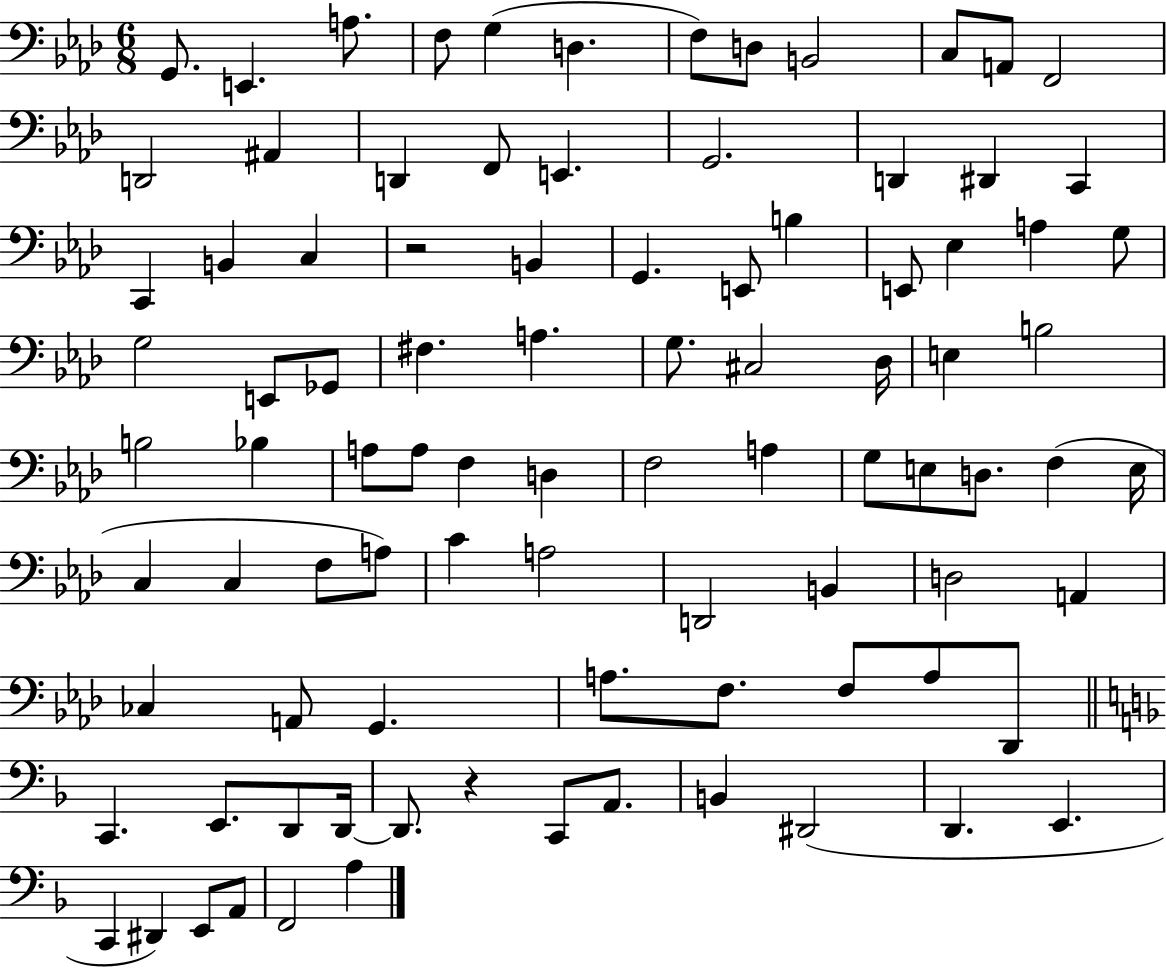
G2/e. E2/q. A3/e. F3/e G3/q D3/q. F3/e D3/e B2/h C3/e A2/e F2/h D2/h A#2/q D2/q F2/e E2/q. G2/h. D2/q D#2/q C2/q C2/q B2/q C3/q R/h B2/q G2/q. E2/e B3/q E2/e Eb3/q A3/q G3/e G3/h E2/e Gb2/e F#3/q. A3/q. G3/e. C#3/h Db3/s E3/q B3/h B3/h Bb3/q A3/e A3/e F3/q D3/q F3/h A3/q G3/e E3/e D3/e. F3/q E3/s C3/q C3/q F3/e A3/e C4/q A3/h D2/h B2/q D3/h A2/q Cb3/q A2/e G2/q. A3/e. F3/e. F3/e A3/e Db2/e C2/q. E2/e. D2/e D2/s D2/e. R/q C2/e A2/e. B2/q D#2/h D2/q. E2/q. C2/q D#2/q E2/e A2/e F2/h A3/q